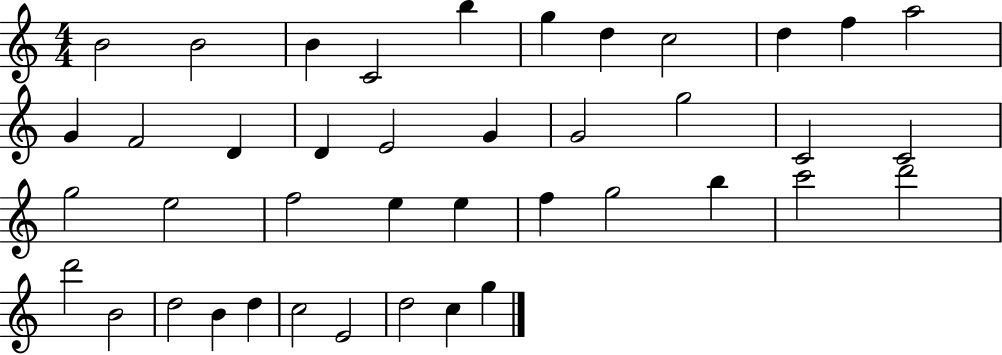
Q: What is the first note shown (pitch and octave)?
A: B4